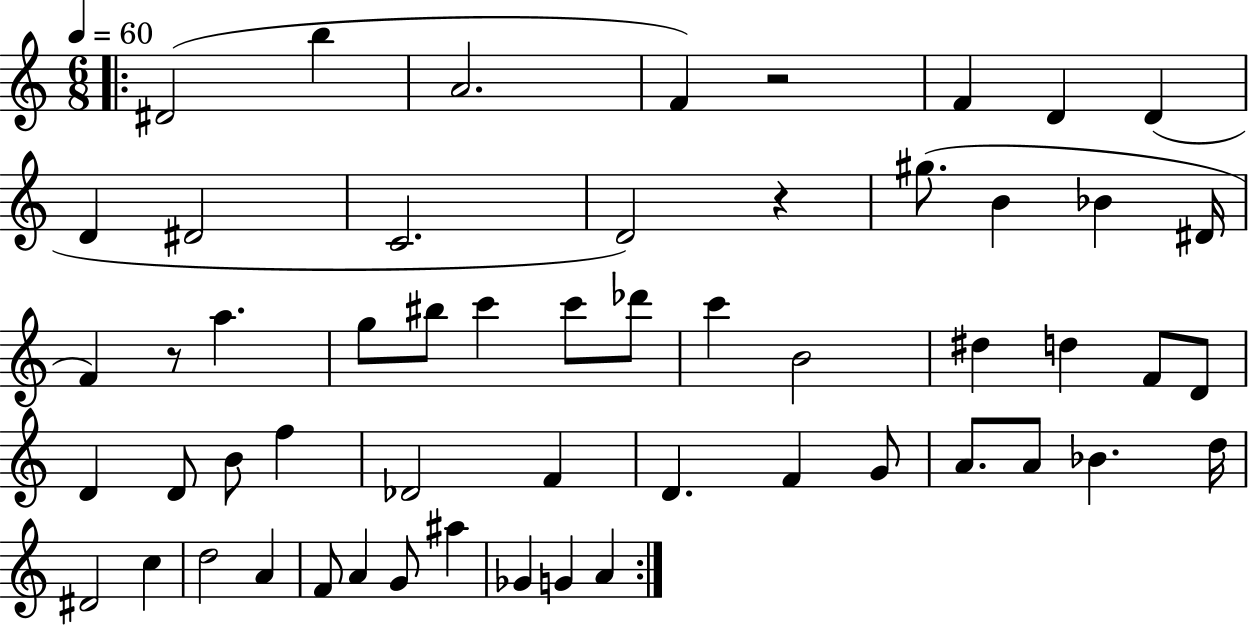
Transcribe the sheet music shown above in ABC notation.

X:1
T:
M:6/8
L:1/8
Q:1/4=60
K:C
|: (^D4 b2 | A6 | F2) z4 | F2 D2 (D2 |
D2 ^D4 | C6 | D4) z2 | (^g3/2 B2 _B2 ^D/2 |
F2) z a3 | g ^b c'2 c' _d' | c'2 B4 | ^d2 =d2 F =D |
D2 D B f2 | _D4 F2 | D3 F2 G | A3/2 A _B3 d/2 |
^D4 c2 | d4 A2 | F A2 G ^a2 | _G2 =G2 A2 :|